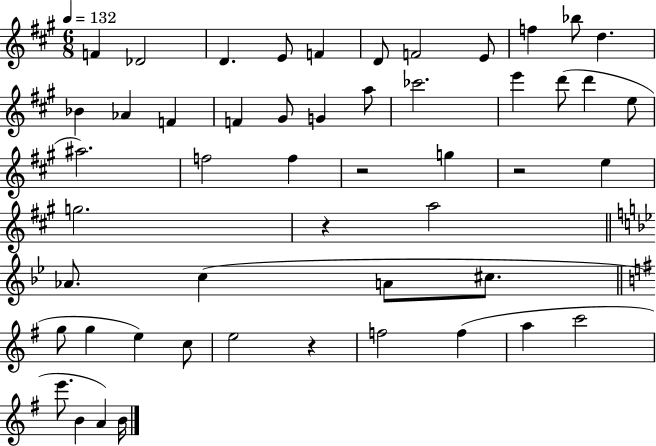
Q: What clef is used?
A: treble